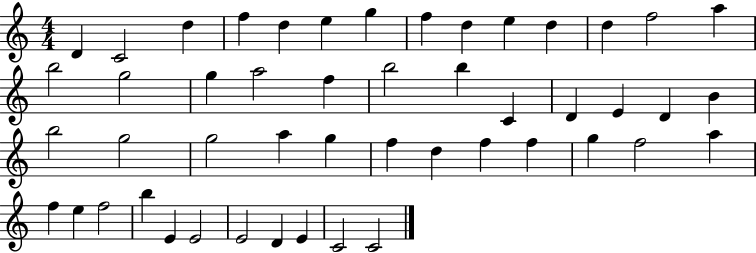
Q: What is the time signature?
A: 4/4